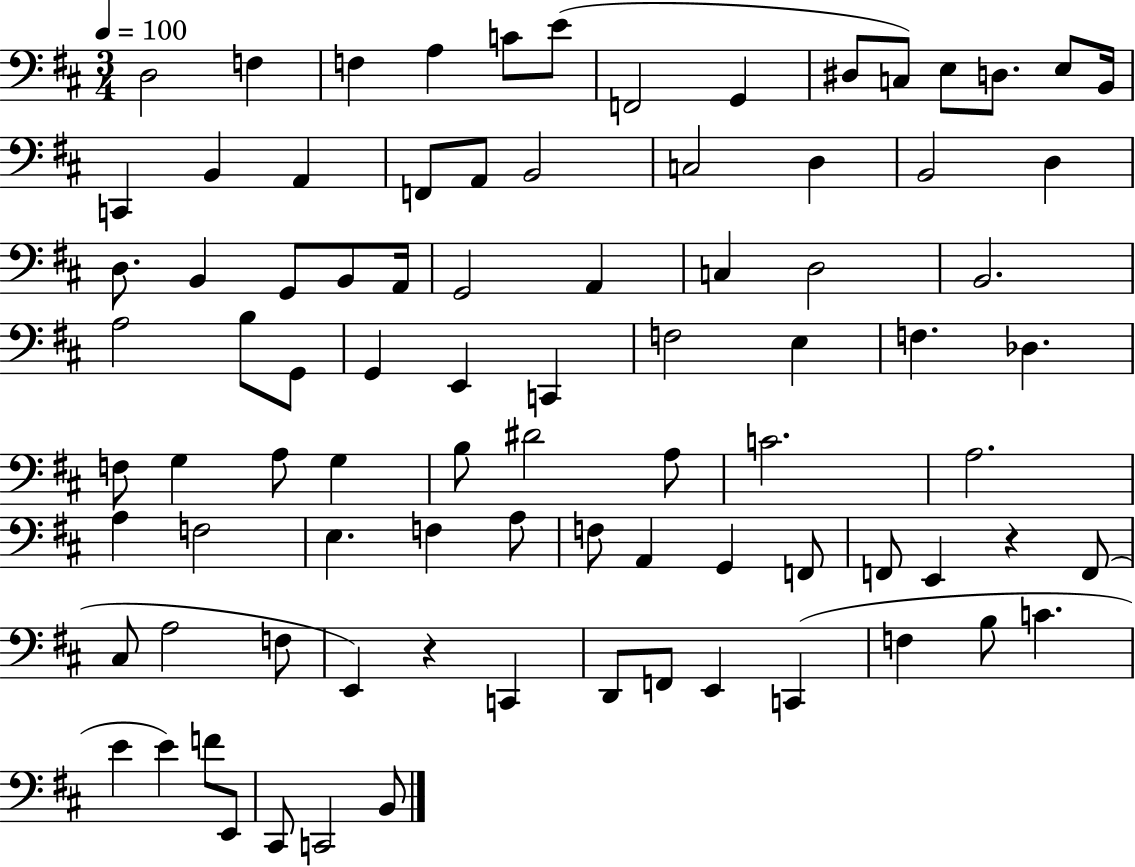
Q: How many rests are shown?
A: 2